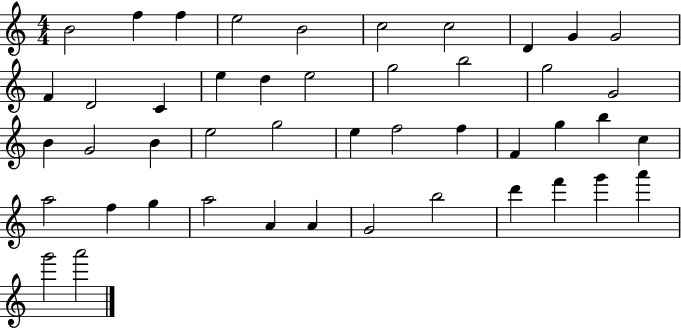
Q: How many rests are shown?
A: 0